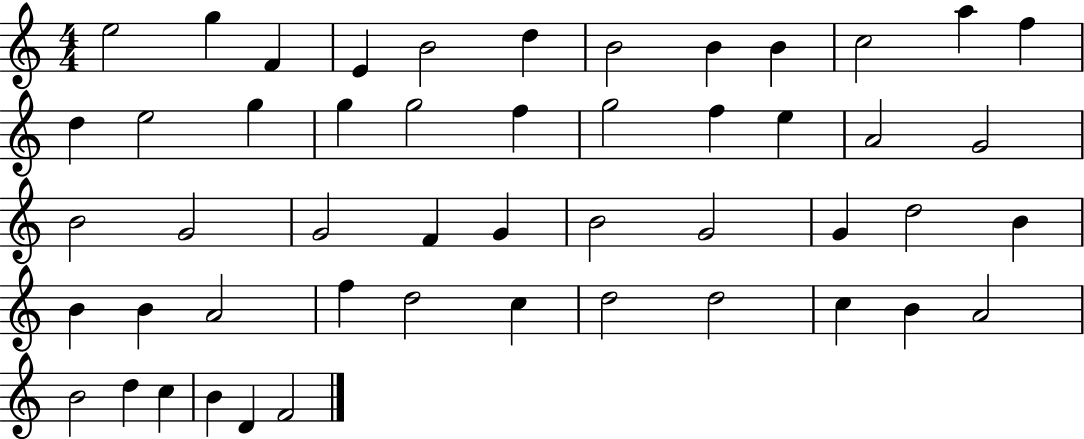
E5/h G5/q F4/q E4/q B4/h D5/q B4/h B4/q B4/q C5/h A5/q F5/q D5/q E5/h G5/q G5/q G5/h F5/q G5/h F5/q E5/q A4/h G4/h B4/h G4/h G4/h F4/q G4/q B4/h G4/h G4/q D5/h B4/q B4/q B4/q A4/h F5/q D5/h C5/q D5/h D5/h C5/q B4/q A4/h B4/h D5/q C5/q B4/q D4/q F4/h